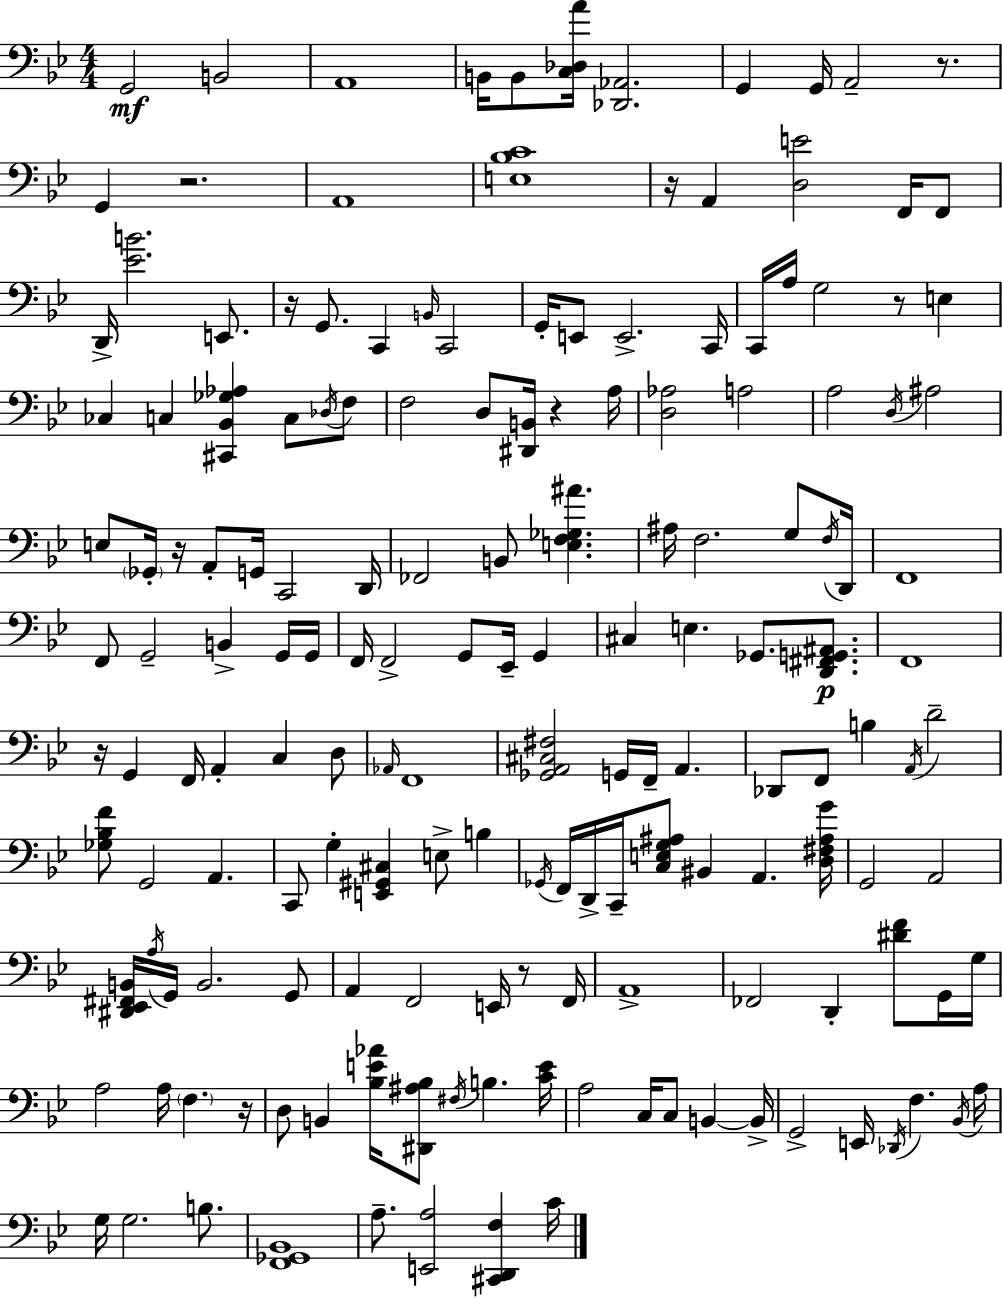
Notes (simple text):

G2/h B2/h A2/w B2/s B2/e [C3,Db3,A4]/s [Db2,Ab2]/h. G2/q G2/s A2/h R/e. G2/q R/h. A2/w [E3,Bb3,C4]/w R/s A2/q [D3,E4]/h F2/s F2/e D2/s [Eb4,B4]/h. E2/e. R/s G2/e. C2/q {B2/s} C2/h G2/s E2/e E2/h. C2/s C2/s A3/s G3/h R/e E3/q Cb3/q C3/q [C#2,Bb2,Gb3,Ab3]/q C3/e {Db3/s} F3/e F3/h D3/e [D#2,B2]/s R/q A3/s [D3,Ab3]/h A3/h A3/h {D3/s} A#3/h E3/e Gb2/s R/s A2/e G2/s C2/h D2/s Fb2/h B2/e [E3,F3,Gb3,A#4]/q. A#3/s F3/h. G3/e {F3/s} D2/s F2/w F2/e G2/h B2/q G2/s G2/s F2/s F2/h G2/e Eb2/s G2/q C#3/q E3/q. Gb2/e. [D2,F#2,G2,A#2]/e. F2/w R/s G2/q F2/s A2/q C3/q D3/e {Ab2/s} F2/w [Gb2,A2,C#3,F#3]/h G2/s F2/s A2/q. Db2/e F2/e B3/q {A2/s} D4/h [Gb3,Bb3,F4]/e G2/h A2/q. C2/e G3/q [E2,G#2,C#3]/q E3/e B3/q {Gb2/s} F2/s D2/s C2/s [C3,E3,G3,A#3]/e B#2/q A2/q. [D3,F#3,A#3,G4]/s G2/h A2/h [D#2,Eb2,F#2,B2]/s {A3/s} G2/s B2/h. G2/e A2/q F2/h E2/s R/e F2/s A2/w Fb2/h D2/q [D#4,F4]/e G2/s G3/s A3/h A3/s F3/q. R/s D3/e B2/q [Bb3,E4,Ab4]/s [D#2,A#3,Bb3]/e {F#3/s} B3/q. [C4,E4]/s A3/h C3/s C3/e B2/q B2/s G2/h E2/s {Db2/s} F3/q. {Bb2/s} A3/s G3/s G3/h. B3/e. [F2,Gb2,Bb2]/w A3/e. [E2,A3]/h [C#2,D2,F3]/q C4/s